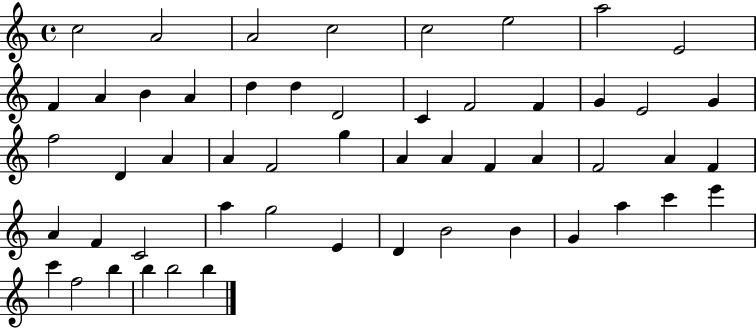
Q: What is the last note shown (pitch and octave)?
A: B5